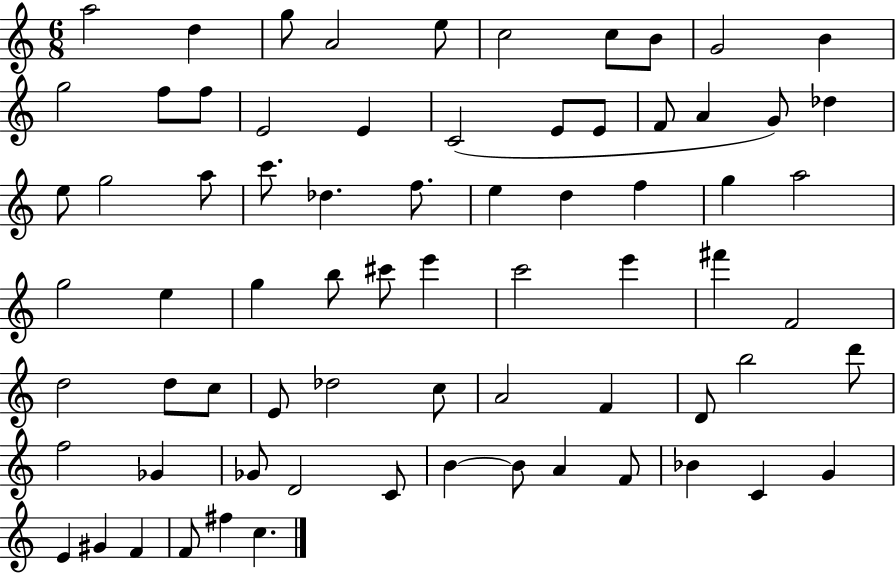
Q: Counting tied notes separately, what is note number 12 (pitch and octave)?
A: F5